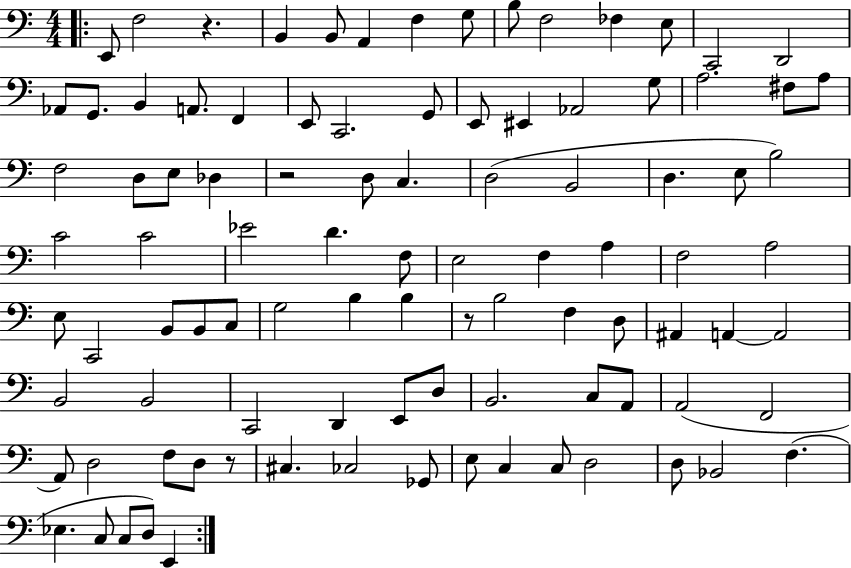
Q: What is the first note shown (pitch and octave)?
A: E2